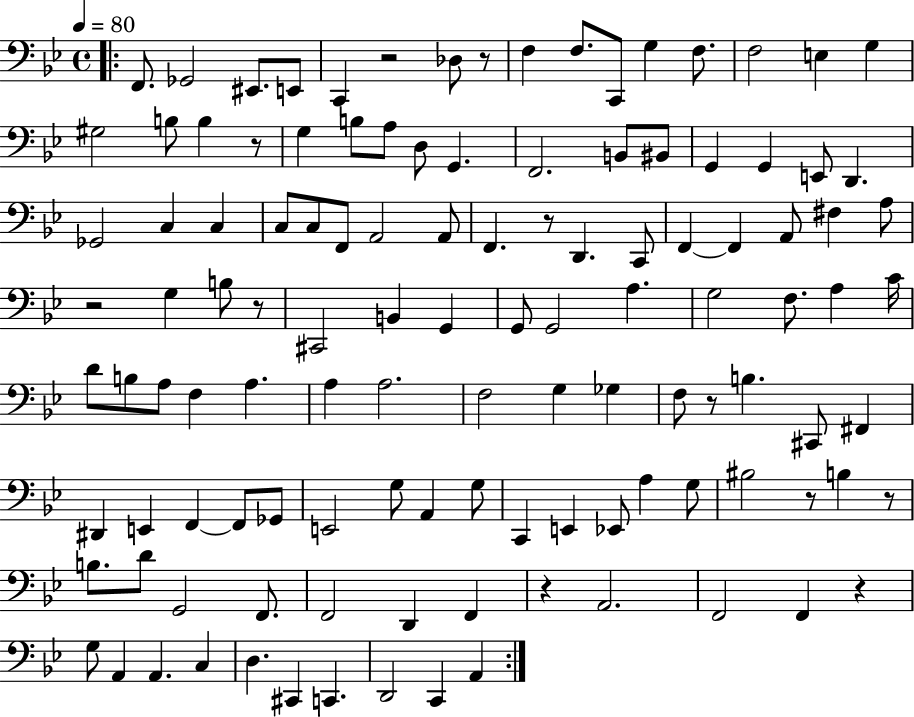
F2/e. Gb2/h E#2/e. E2/e C2/q R/h Db3/e R/e F3/q F3/e. C2/e G3/q F3/e. F3/h E3/q G3/q G#3/h B3/e B3/q R/e G3/q B3/e A3/e D3/e G2/q. F2/h. B2/e B#2/e G2/q G2/q E2/e D2/q. Gb2/h C3/q C3/q C3/e C3/e F2/e A2/h A2/e F2/q. R/e D2/q. C2/e F2/q F2/q A2/e F#3/q A3/e R/h G3/q B3/e R/e C#2/h B2/q G2/q G2/e G2/h A3/q. G3/h F3/e. A3/q C4/s D4/e B3/e A3/e F3/q A3/q. A3/q A3/h. F3/h G3/q Gb3/q F3/e R/e B3/q. C#2/e F#2/q D#2/q E2/q F2/q F2/e Gb2/e E2/h G3/e A2/q G3/e C2/q E2/q Eb2/e A3/q G3/e B#3/h R/e B3/q R/e B3/e. D4/e G2/h F2/e. F2/h D2/q F2/q R/q A2/h. F2/h F2/q R/q G3/e A2/q A2/q. C3/q D3/q. C#2/q C2/q. D2/h C2/q A2/q